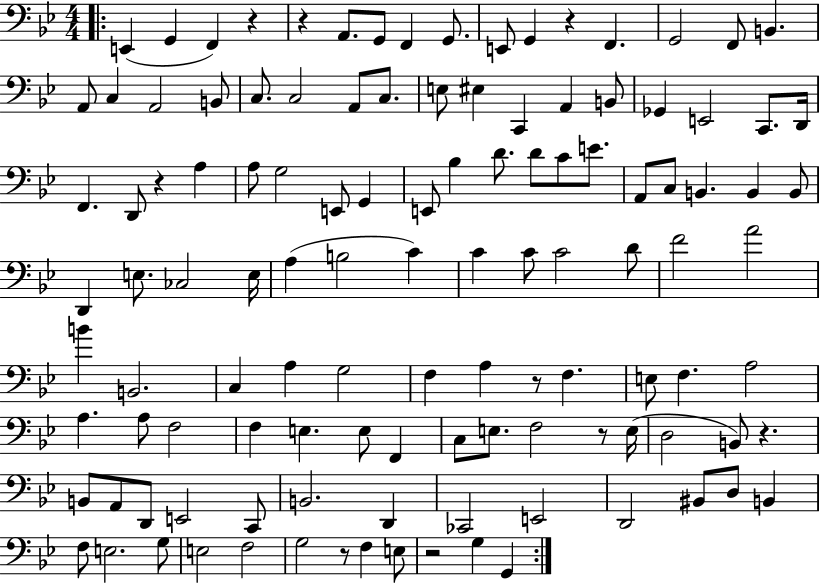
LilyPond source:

{
  \clef bass
  \numericTimeSignature
  \time 4/4
  \key bes \major
  \repeat volta 2 { \bar ".|:" e,4( g,4 f,4) r4 | r4 a,8. g,8 f,4 g,8. | e,8 g,4 r4 f,4. | g,2 f,8 b,4. | \break a,8 c4 a,2 b,8 | c8. c2 a,8 c8. | e8 eis4 c,4 a,4 b,8 | ges,4 e,2 c,8. d,16 | \break f,4. d,8 r4 a4 | a8 g2 e,8 g,4 | e,8 bes4 d'8. d'8 c'8 e'8. | a,8 c8 b,4. b,4 b,8 | \break d,4 e8. ces2 e16 | a4( b2 c'4) | c'4 c'8 c'2 d'8 | f'2 a'2 | \break b'4 b,2. | c4 a4 g2 | f4 a4 r8 f4. | e8 f4. a2 | \break a4. a8 f2 | f4 e4. e8 f,4 | c8 e8. f2 r8 e16( | d2 b,8) r4. | \break b,8 a,8 d,8 e,2 c,8 | b,2. d,4 | ces,2 e,2 | d,2 bis,8 d8 b,4 | \break f8 e2. g8 | e2 f2 | g2 r8 f4 e8 | r2 g4 g,4 | \break }
}